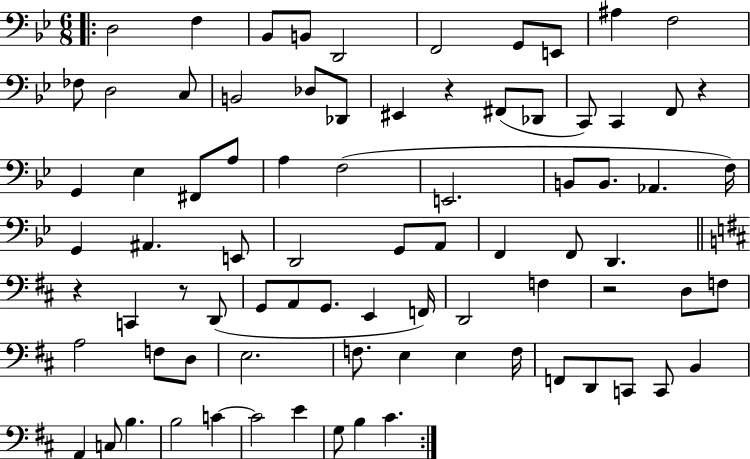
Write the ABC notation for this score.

X:1
T:
M:6/8
L:1/8
K:Bb clef=bass
|: D,4 F,2 | B,, =B,, D,,4 | F,,4 G,, =E,, | ^A,2 F,4 |
_F, D,4 C, | =B,,4 _D, _D,, | ^E,,2 z2 (^F,, _D,, | C,,) C,,2 F,, z2 |
G,,2 E,2 ^F,, A, | A,2 (F,4 | =E,,6 | =B,, =B,,3/2 _A,,3 F,/2) |
G,,2 ^A,,3 =E,, | D,,4 G,, A,, | F,,2 F,, D,,3 ||
K:D clef=bass
z2 =C,,2 z (D,, | G,, A,, G,,3/2 E,,2 =F,,/2) | D,,4 =F,2 | z4 D, =F, |
A,4 =F, D, | E,6 | =F,3/2 E,2 E,2 =F,/2 | =F,, D,, =C,, =C,, B,,2 |
A,,2 =C, B,3 | B,4 =C2- | =C4 E2 | G, B,2 C3 :|